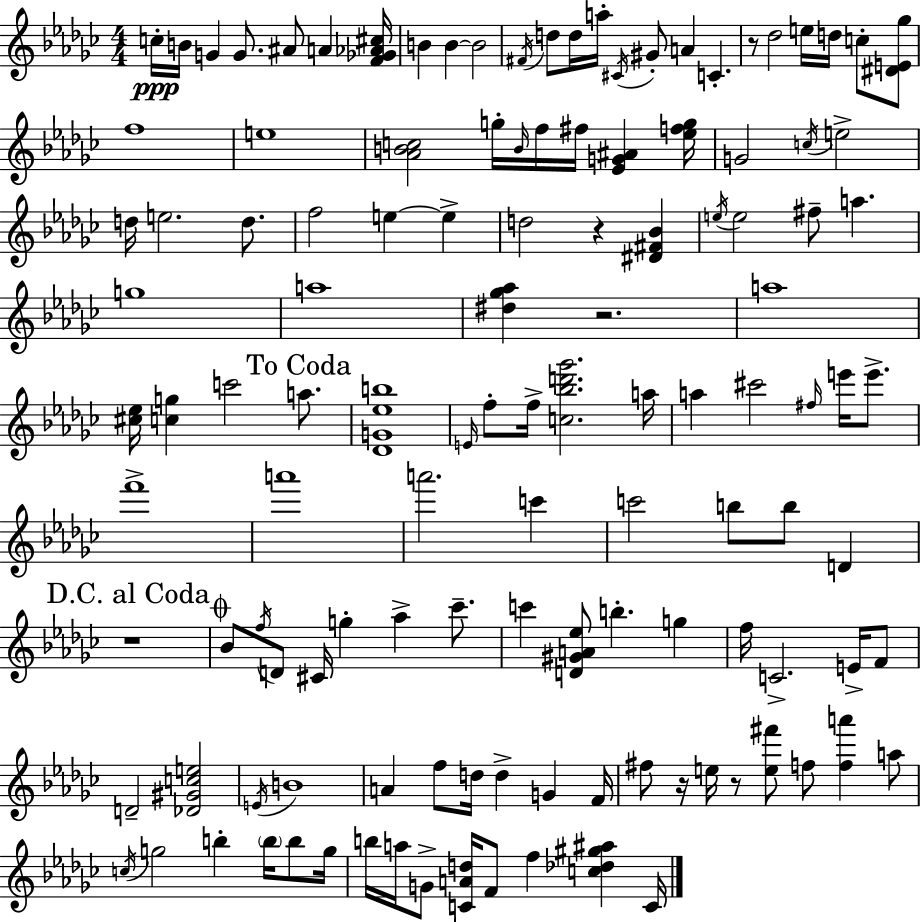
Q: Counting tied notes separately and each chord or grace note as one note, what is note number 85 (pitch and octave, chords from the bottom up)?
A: G5